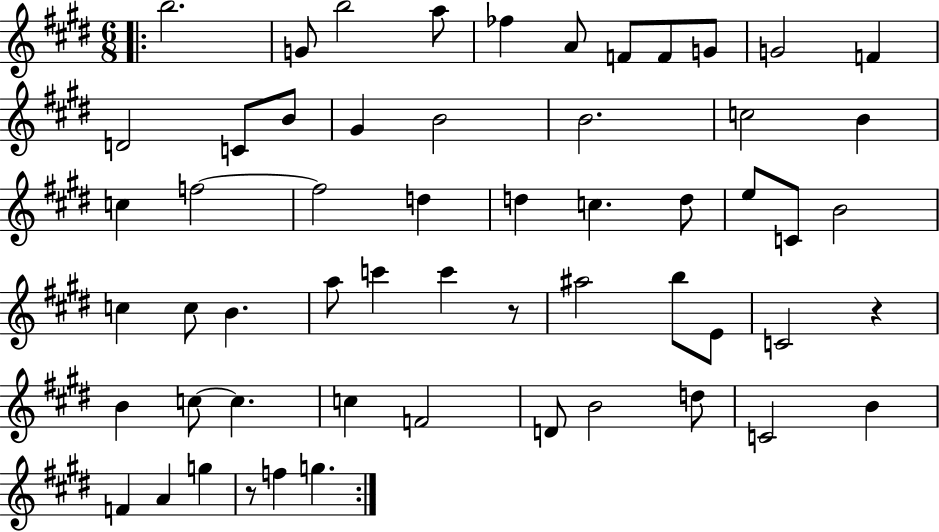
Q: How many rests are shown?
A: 3